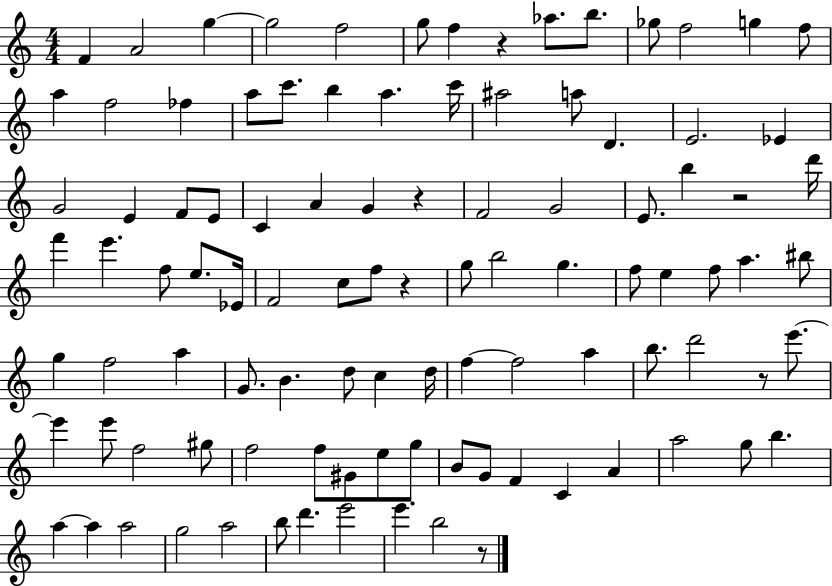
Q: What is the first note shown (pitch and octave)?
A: F4